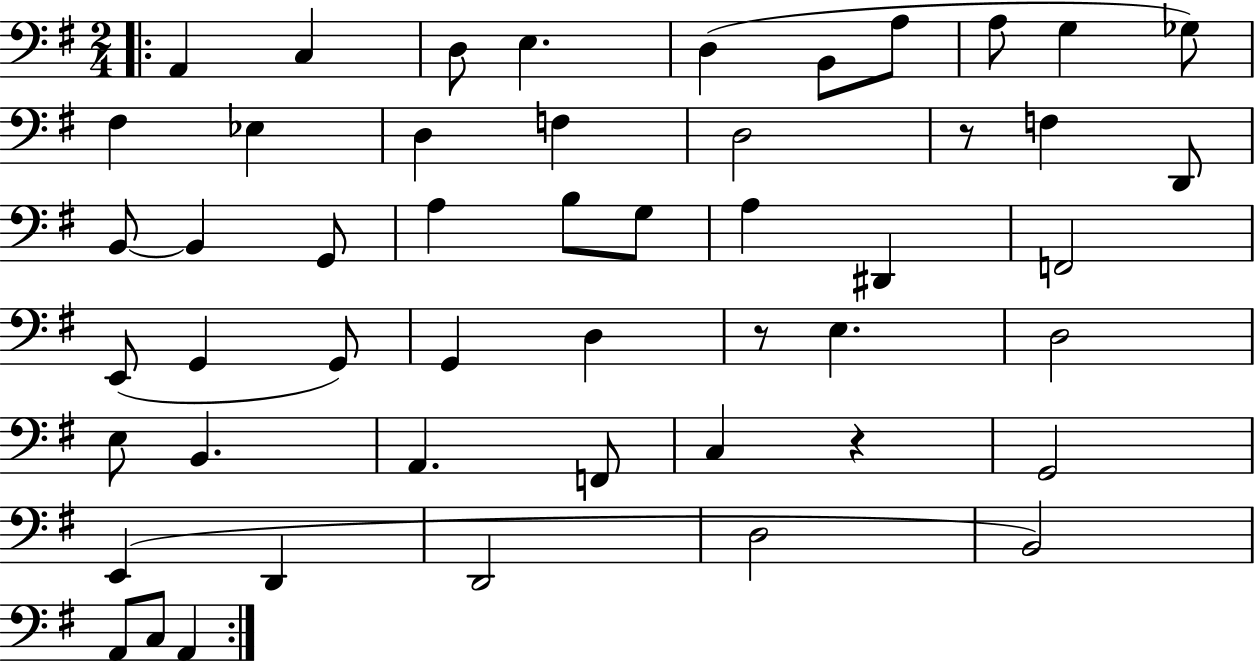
X:1
T:
M:2/4
L:1/8
K:G clef=bass
|: A,,2 C,2 | D, E,3 | (D,2 B,, A, | A, G,2 _G,) |
F,2 _E,2 | D,2 =F,2 | D,4 | z =F,2 D,, |
B,,- B,,2 G,, | A,2 B, G, | A,2 ^D,,2 | =F,,4 |
(E,, G,,2 G,,) | G,,2 D,2 | z E,3 | D,4 |
E, B,,3 | A,,3 =F,, | C,2 z2 | G,,4 |
(E,,2 D,,2 | D,,4 | D,4 | B,,4) |
A,, C, A,,2 :|